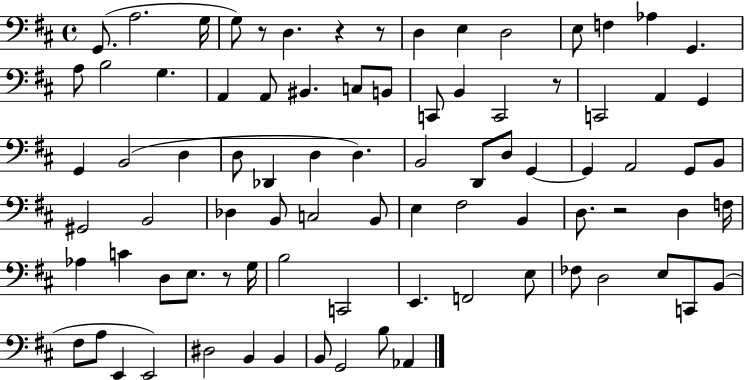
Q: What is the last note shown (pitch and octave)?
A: Ab2